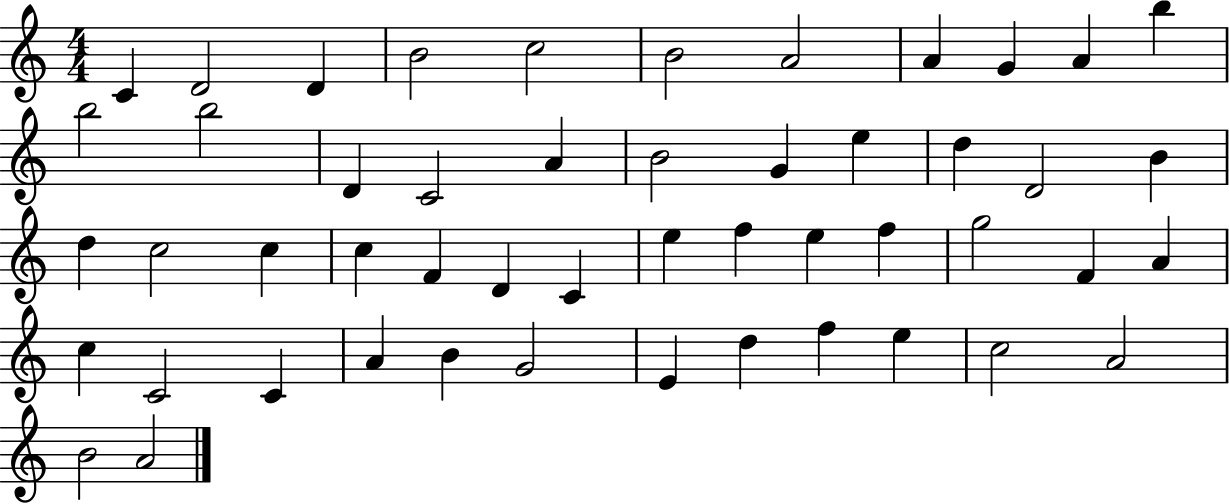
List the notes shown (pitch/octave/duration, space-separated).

C4/q D4/h D4/q B4/h C5/h B4/h A4/h A4/q G4/q A4/q B5/q B5/h B5/h D4/q C4/h A4/q B4/h G4/q E5/q D5/q D4/h B4/q D5/q C5/h C5/q C5/q F4/q D4/q C4/q E5/q F5/q E5/q F5/q G5/h F4/q A4/q C5/q C4/h C4/q A4/q B4/q G4/h E4/q D5/q F5/q E5/q C5/h A4/h B4/h A4/h